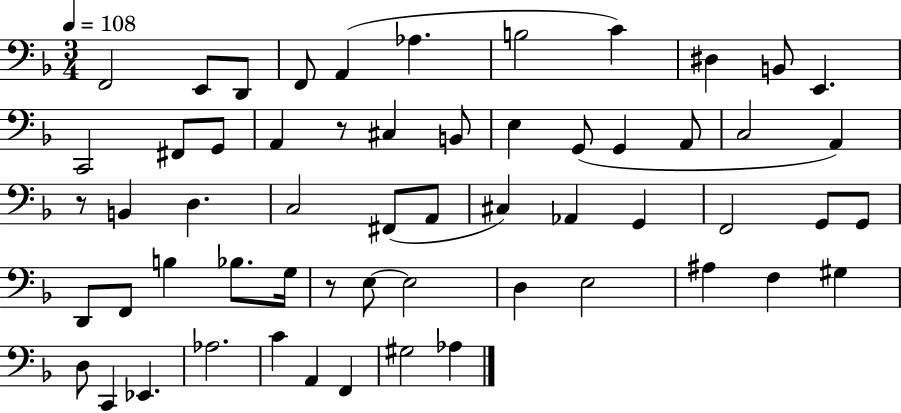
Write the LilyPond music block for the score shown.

{
  \clef bass
  \numericTimeSignature
  \time 3/4
  \key f \major
  \tempo 4 = 108
  f,2 e,8 d,8 | f,8 a,4( aes4. | b2 c'4) | dis4 b,8 e,4. | \break c,2 fis,8 g,8 | a,4 r8 cis4 b,8 | e4 g,8( g,4 a,8 | c2 a,4) | \break r8 b,4 d4. | c2 fis,8( a,8 | cis4) aes,4 g,4 | f,2 g,8 g,8 | \break d,8 f,8 b4 bes8. g16 | r8 e8~ e2 | d4 e2 | ais4 f4 gis4 | \break d8 c,4 ees,4. | aes2. | c'4 a,4 f,4 | gis2 aes4 | \break \bar "|."
}